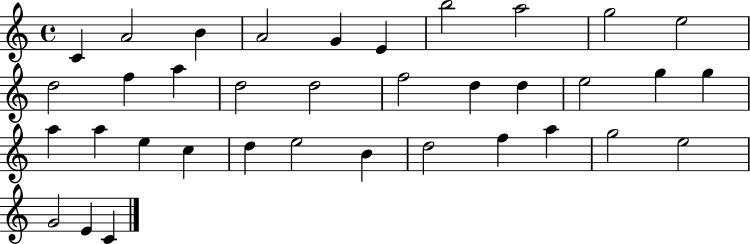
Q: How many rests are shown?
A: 0